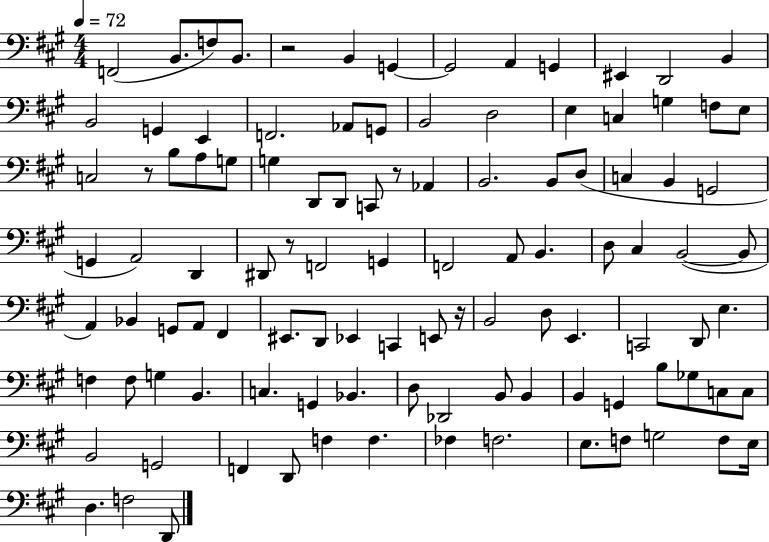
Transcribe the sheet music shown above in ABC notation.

X:1
T:
M:4/4
L:1/8
Q:1/4=72
K:A clef=bass
(=F,,4 B,,3/2 =F,) B,,3/2 | z4 B,,2 =G,,2- | =G,,4 A,,2 =G,,2 | ^E,,2 D,,4 B,,2 |
B,,4 =G,,2 E,,2 | =F,,6 _A,, =G,, | B,,4 D,4 | E,2 =C,2 =G,2 =F, E, |
=C,4 z B, A, =G, | =G,2 D,, D,, =C,, z _A,,2 | B,,6 B,, (D, | =C,2 B,,2 =G,,4 |
=G,,2 A,,4) D,,2 | ^D,, z =F,,4 =G,,2 | =F,,4 A,, B,,3 | D, C,2 (B,,4- B,, |
A,,2) _B,,2 =G,, A,, F,,2 | ^E,,3/2 D,, _E,,2 =C,,2 =E,, z/2 | B,,4 D, E,,3 | =C,,4 D,, E,3 |
=F,2 =F, =G,2 B,,3 | =C,3 =G,,2 _B,,3 | D, _D,,4 B,, B,,2 | B,,2 =G,,2 B, _G, =C, =C, |
B,,4 =G,,4 | =F,,2 D,, =F,2 =F,3 | _F,2 =F,6 | E,3/2 =F, =G,4 =F, E,/2 |
D,3 =F,4 D,, |]